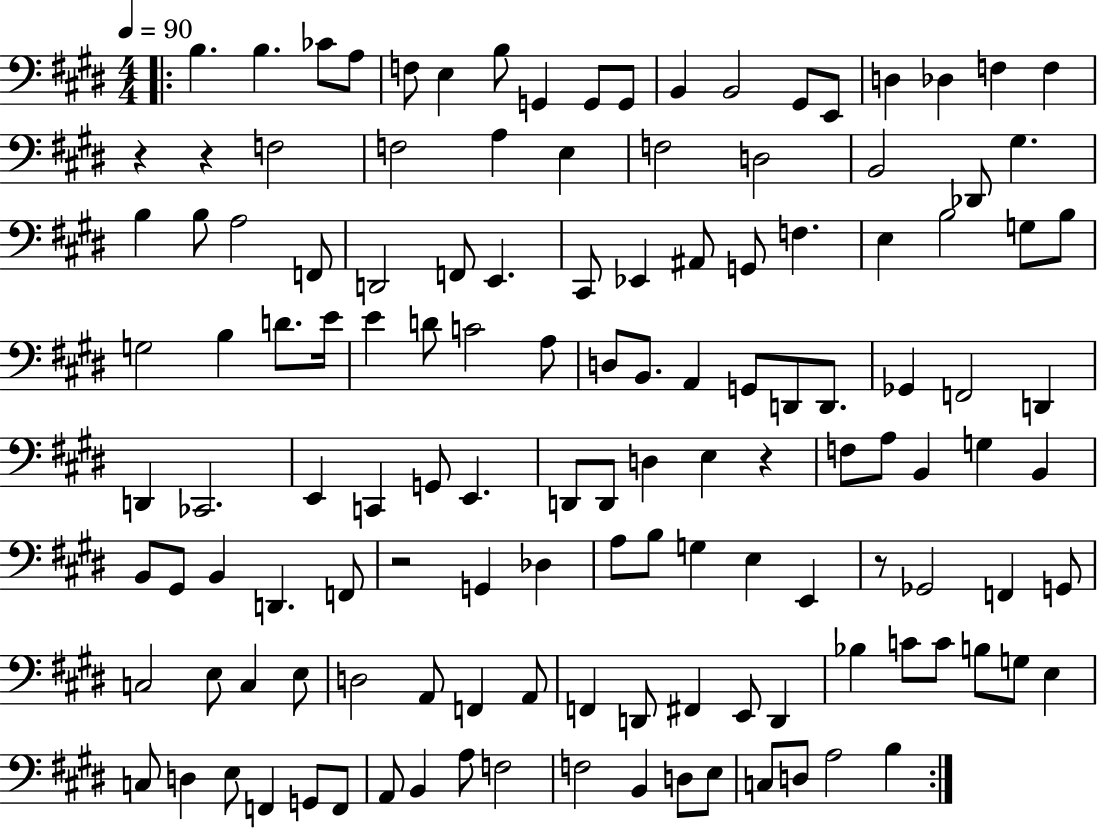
X:1
T:
M:4/4
L:1/8
Q:1/4=90
K:E clef=bass
|: B,3 B,3 _C A, | =F, E,2 B, =G,,2 =G,, =G,, | B,,2 B,,4 G,, E,, | =D,2 _D,2 =F,2 =F,2 |
z2 z2 =F,4 | =F,4 A,2 E,2 | =F,4 =D,4 | B,,4 _D,, G,3 |
B,2 B, A,4 =F,, | =D,,4 =F,, E,,3 | C,, _E,,2 ^A,, =G,, =F,3 | E,2 B,4 =G, B, |
=G,4 B,2 =D3/2 E/2 | E2 =D =C4 A, | =D, B,,3/2 A,,2 =G,, =D,, =D,,3/2 | _G,,2 =F,,4 =D,,2 |
=D,,2 _C,,6 | E,,2 =C,,2 =G,, E,,3 | =D,, =D,, =D,2 E,2 z2 | =F, A, B,,2 =G,2 B,,2 |
B,, G,, B,,2 =D,,3 =F,, | z4 =G,,2 _D,2 | A, B, =G,2 E,2 E,,2 | z _G,,4 =F,,2 =G,, |
=C,4 E, =C,2 E, | =D,4 A,, =F,,2 A,, | =F,,2 =D,, ^F,,2 E,, =D,,2 | _B,2 =C =C =B, =G, E,2 |
=C, =D,2 E, =F,,2 =G,, =F,, | A,, B,,2 A, =F,4 | =F,4 B,,2 =D, E, | =C, =D, A,4 B,2 :|